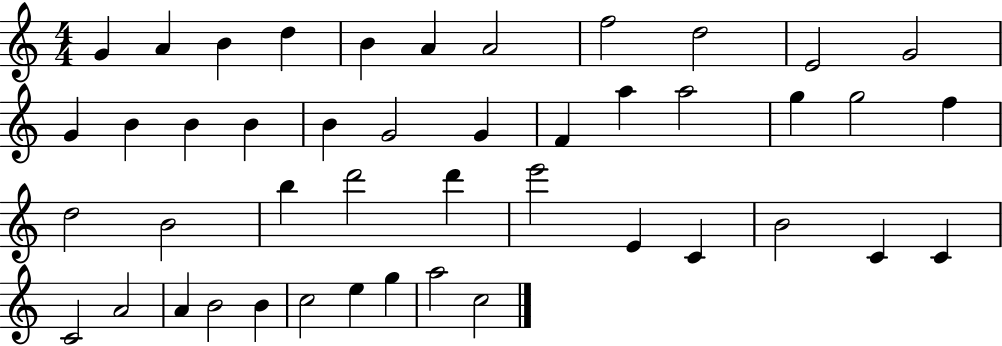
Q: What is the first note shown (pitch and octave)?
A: G4